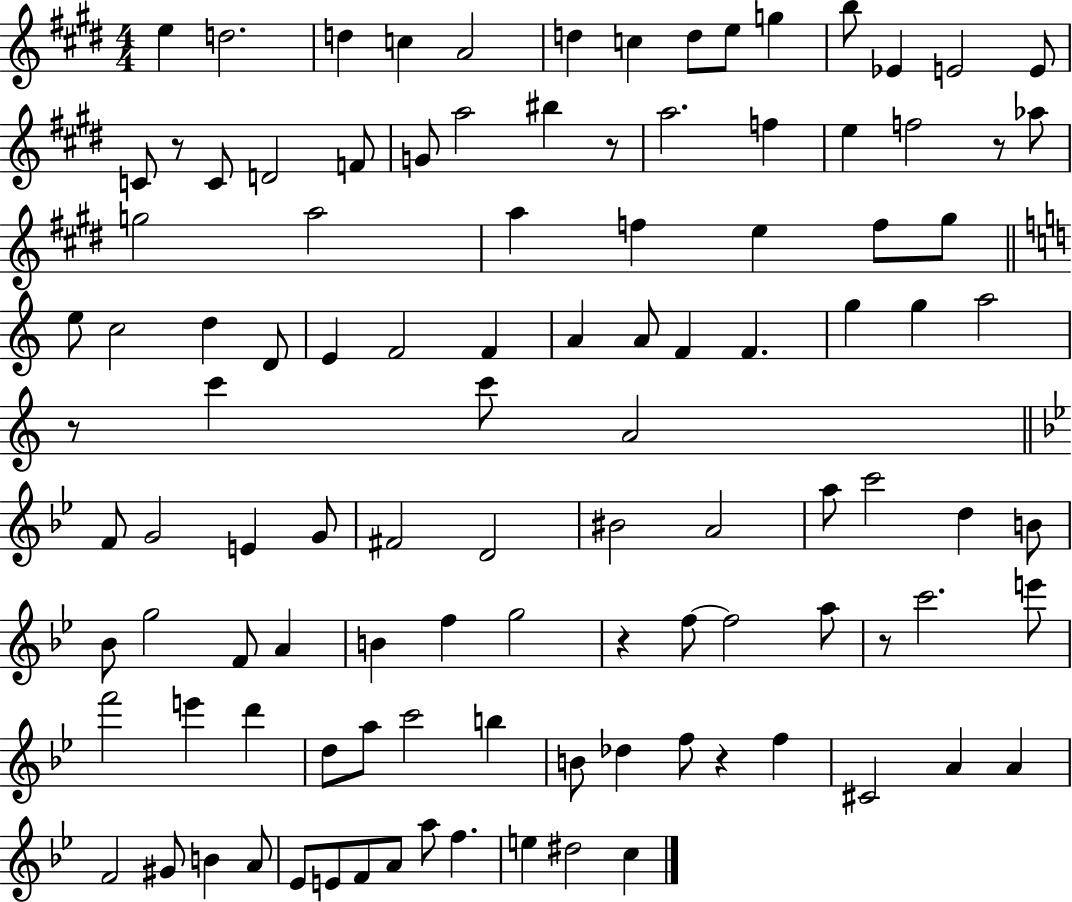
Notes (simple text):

E5/q D5/h. D5/q C5/q A4/h D5/q C5/q D5/e E5/e G5/q B5/e Eb4/q E4/h E4/e C4/e R/e C4/e D4/h F4/e G4/e A5/h B#5/q R/e A5/h. F5/q E5/q F5/h R/e Ab5/e G5/h A5/h A5/q F5/q E5/q F5/e G#5/e E5/e C5/h D5/q D4/e E4/q F4/h F4/q A4/q A4/e F4/q F4/q. G5/q G5/q A5/h R/e C6/q C6/e A4/h F4/e G4/h E4/q G4/e F#4/h D4/h B#4/h A4/h A5/e C6/h D5/q B4/e Bb4/e G5/h F4/e A4/q B4/q F5/q G5/h R/q F5/e F5/h A5/e R/e C6/h. E6/e F6/h E6/q D6/q D5/e A5/e C6/h B5/q B4/e Db5/q F5/e R/q F5/q C#4/h A4/q A4/q F4/h G#4/e B4/q A4/e Eb4/e E4/e F4/e A4/e A5/e F5/q. E5/q D#5/h C5/q